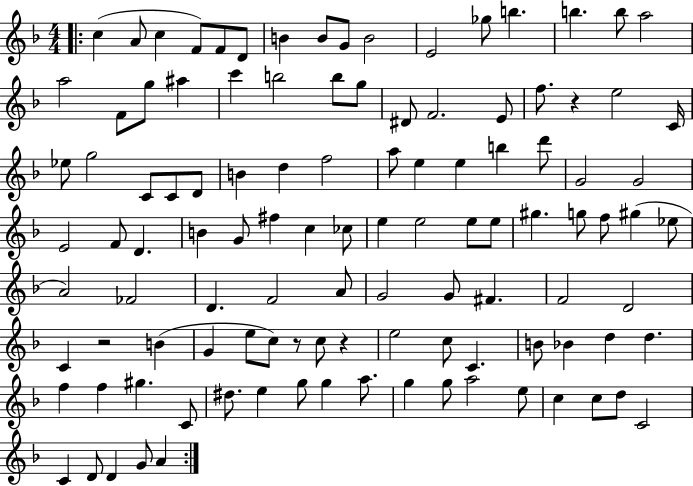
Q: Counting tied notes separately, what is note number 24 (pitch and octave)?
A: G5